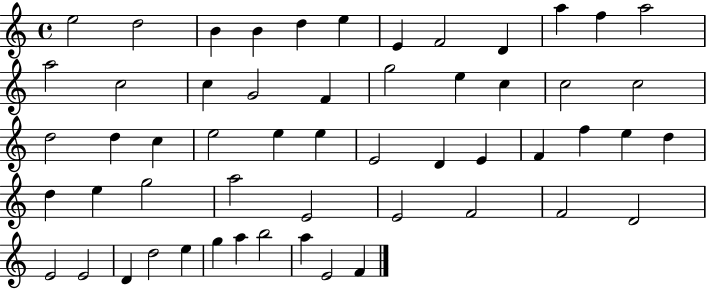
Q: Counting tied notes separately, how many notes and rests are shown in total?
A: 55